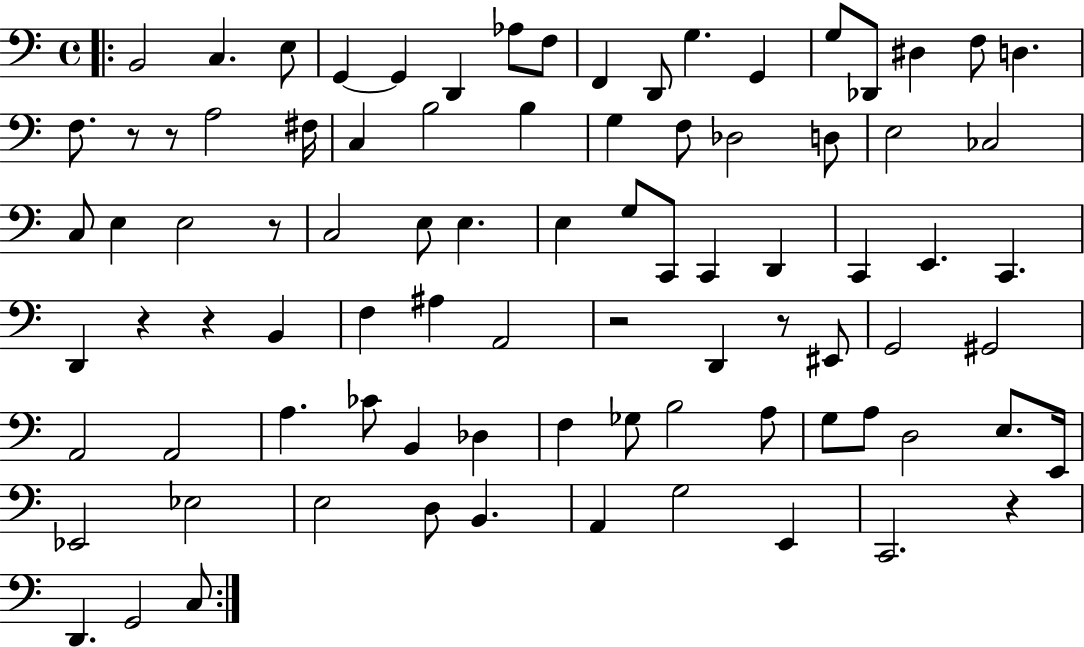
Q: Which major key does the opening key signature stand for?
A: C major